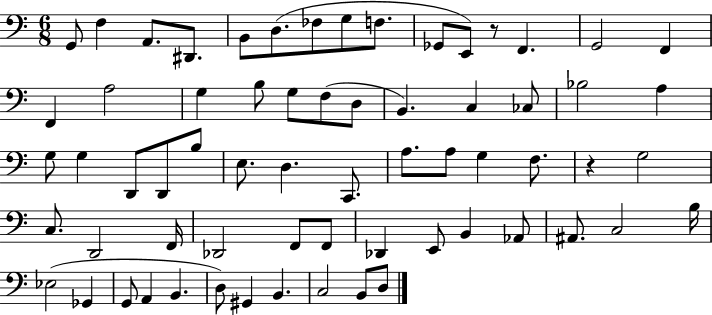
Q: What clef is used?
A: bass